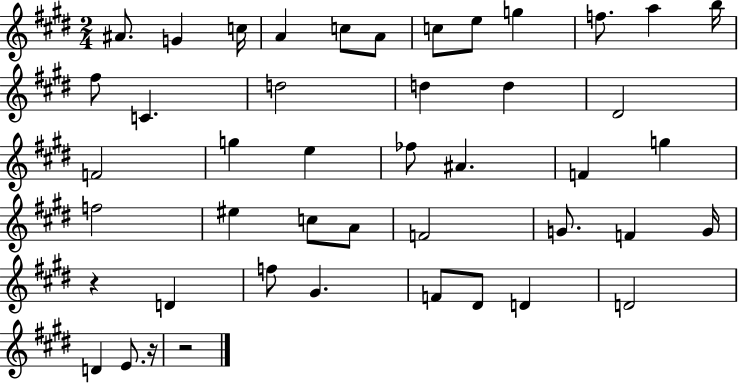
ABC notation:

X:1
T:
M:2/4
L:1/8
K:E
^A3/2 =G2 =c/2 | A2 =c A | =c e =g2 | =f3/2 a2 b/2 |
f =C3 | =d4 | =d2 =d2 | D4 |
=F4 | =g2 e2 | _f ^A3 | =F2 =g2 |
=f4 | ^e2 =c A | =F4 | =G3/2 =F2 =G/2 |
z2 =D2 | =f G3 | =F D =D2 | =D4 |
=D2 E3/2 z/2 | z4 |]